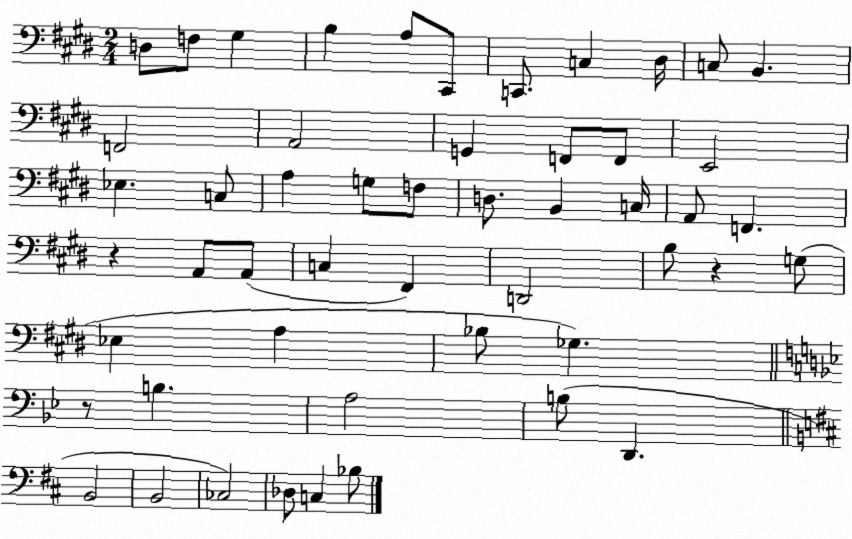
X:1
T:
M:2/4
L:1/8
K:E clef=bass
=D, =F, G,2 | B,2 A, C,, | =C,,3/2 =C,2 D,/2 | =C, B,,3 |
=F,,4 | A,,4 | =G,,2 =F,, =F,, | E,,4 |
_E,3 =C, | A,2 =G, =F, | =D,3/2 B,,2 =C,/2 | A,, =F,,3 |
z2 A,, (A,, | =C,2 F,,2) | =D,,4 | B, z2 (=G, |
_E,2 A,2 | _B, _G,3) ||
K:Gm clef=bass
z =B,3 | A,4 | (=B, D,,3 ||
K:Bm clef=bass
B,,4 | B,,4 | _C,4) | _D, =C,2 _B, |]